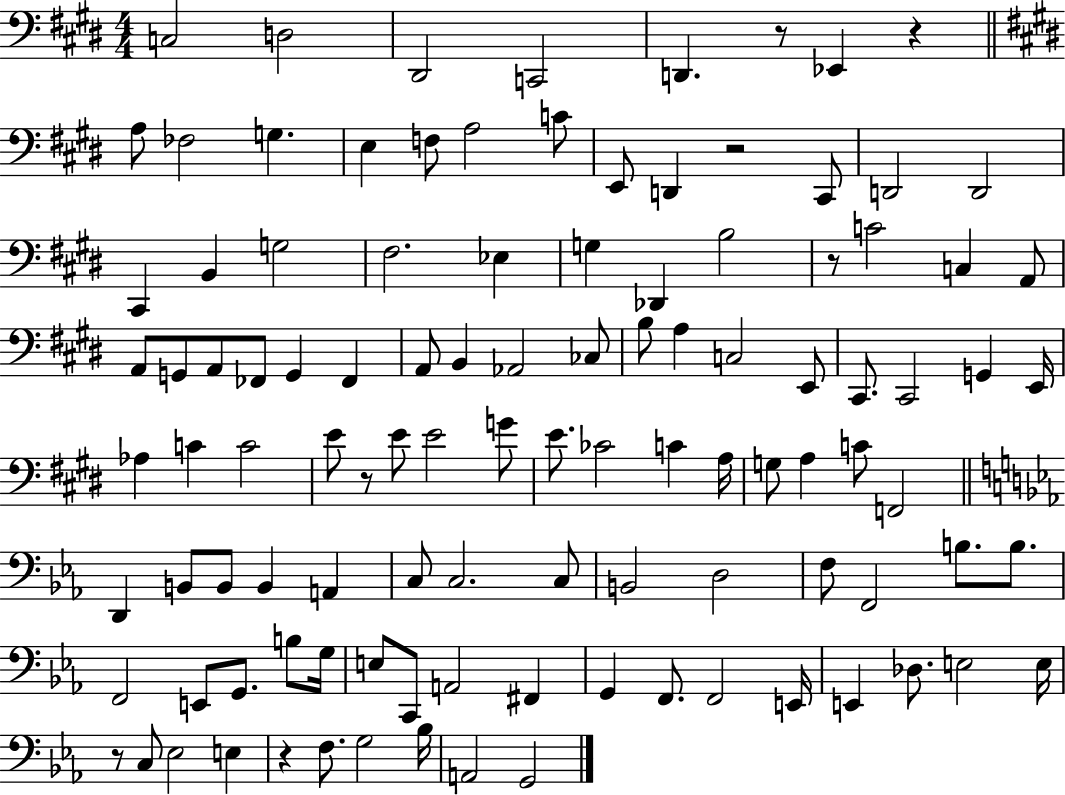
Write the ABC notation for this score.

X:1
T:
M:4/4
L:1/8
K:E clef=bass
=C,4 =D,4 | D,,4 =C,,4 | =D,,3 z _E,,2 z2 ||
K:E clef=bass
A, _F,4 =G,3 | E,2 =F, A,4 =C | E,, =D,,2 z4 C,, | =D,,4 =D,,4 |
C,,2 B,,2 =G,4 | F,6 _E,2 | =G,2 _D,,2 B,4 | z =C4 =C,2 A,, |
A,, =G,, A,, _F,, =G,,2 _F,,2 | A,, B,,2 _A,,4 _C, | B, A,2 =C,4 E,, | C,,3/2 C,,4 =G,,2 E,,/2 |
_A,2 =C2 =C4 | E z E E4 =G | E3/2 _C4 =C2 A,/2 | =G, A,2 =C =F,,4 ||
K:Cm clef=bass
D,,2 =B,, =B,, =B,,2 =A,,2 | C, C,6 C, | =B,,4 D,4 | F, F,,4 =B,3/2 =B,3/2 |
F,,4 =E,, G,,3/2 =B, G,/2 | =E, C,, =A,,4 ^F,,2 | G,,2 F,,3/2 F,,4 =E,,/2 | =E,,2 _D,3/2 =E,4 =E,/2 |
z C, E,4 =E,2 | z2 F,3/2 G,4 B,/2 | =A,,4 G,,4 |]